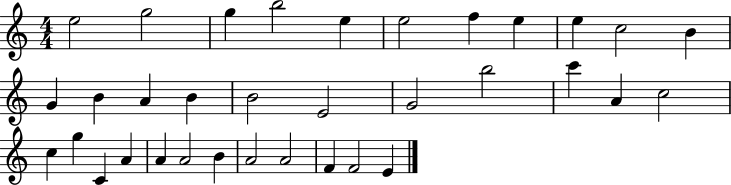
E5/h G5/h G5/q B5/h E5/q E5/h F5/q E5/q E5/q C5/h B4/q G4/q B4/q A4/q B4/q B4/h E4/h G4/h B5/h C6/q A4/q C5/h C5/q G5/q C4/q A4/q A4/q A4/h B4/q A4/h A4/h F4/q F4/h E4/q